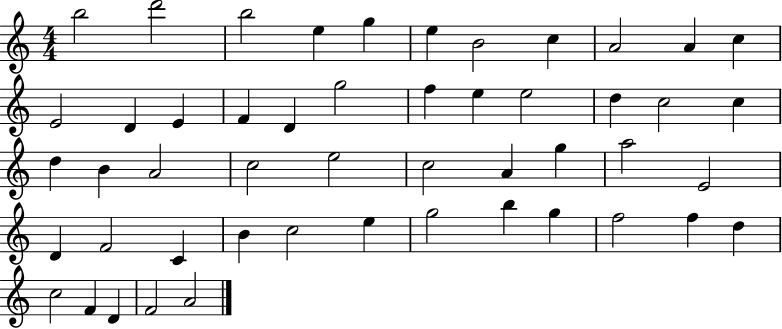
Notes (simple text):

B5/h D6/h B5/h E5/q G5/q E5/q B4/h C5/q A4/h A4/q C5/q E4/h D4/q E4/q F4/q D4/q G5/h F5/q E5/q E5/h D5/q C5/h C5/q D5/q B4/q A4/h C5/h E5/h C5/h A4/q G5/q A5/h E4/h D4/q F4/h C4/q B4/q C5/h E5/q G5/h B5/q G5/q F5/h F5/q D5/q C5/h F4/q D4/q F4/h A4/h